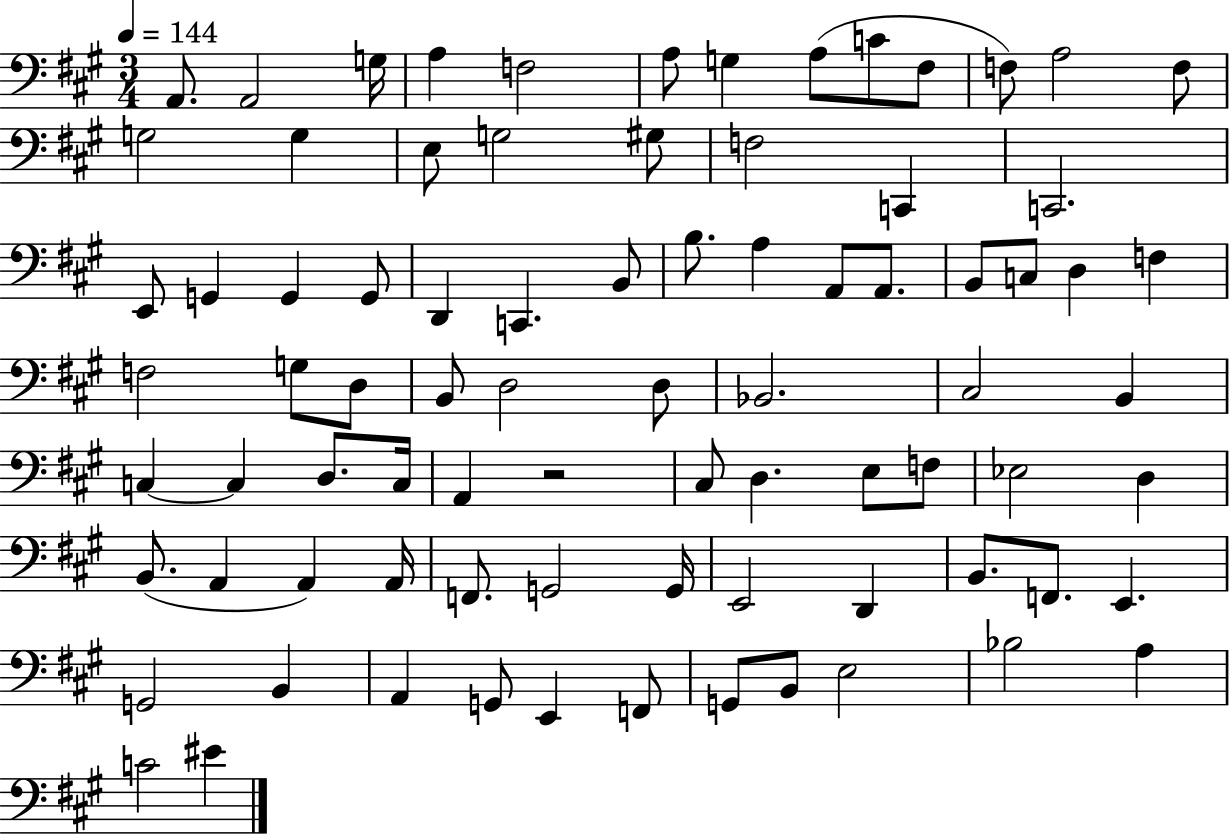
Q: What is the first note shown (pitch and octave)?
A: A2